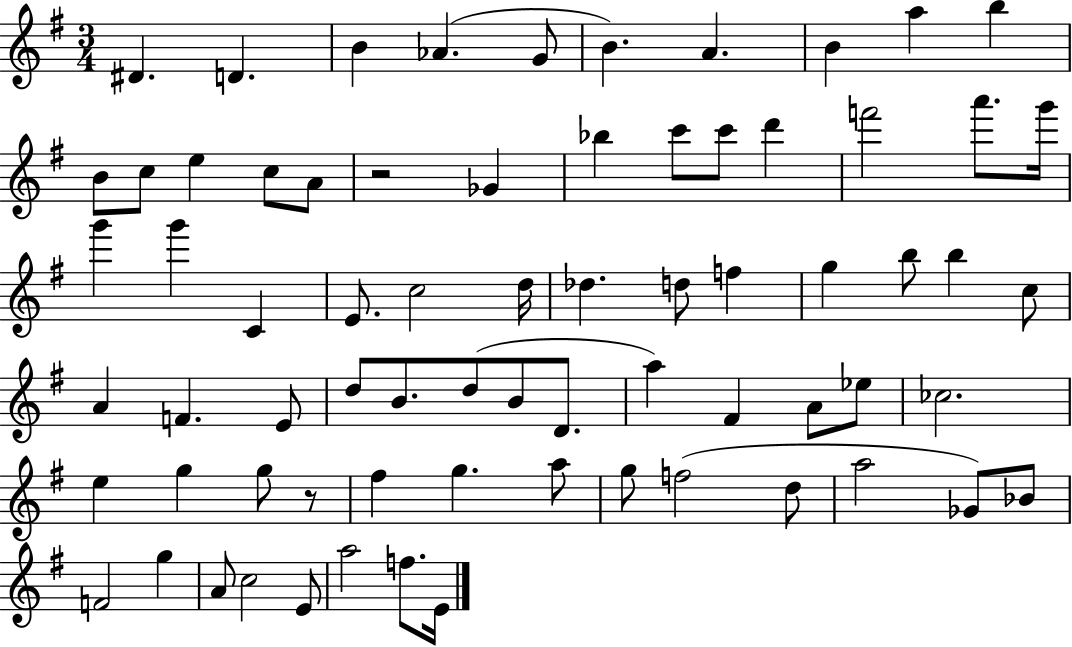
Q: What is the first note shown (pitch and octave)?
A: D#4